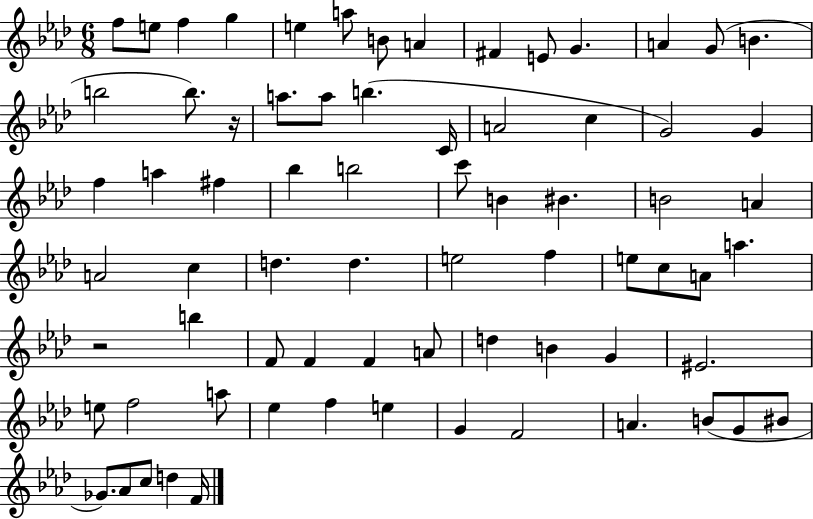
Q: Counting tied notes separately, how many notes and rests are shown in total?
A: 72